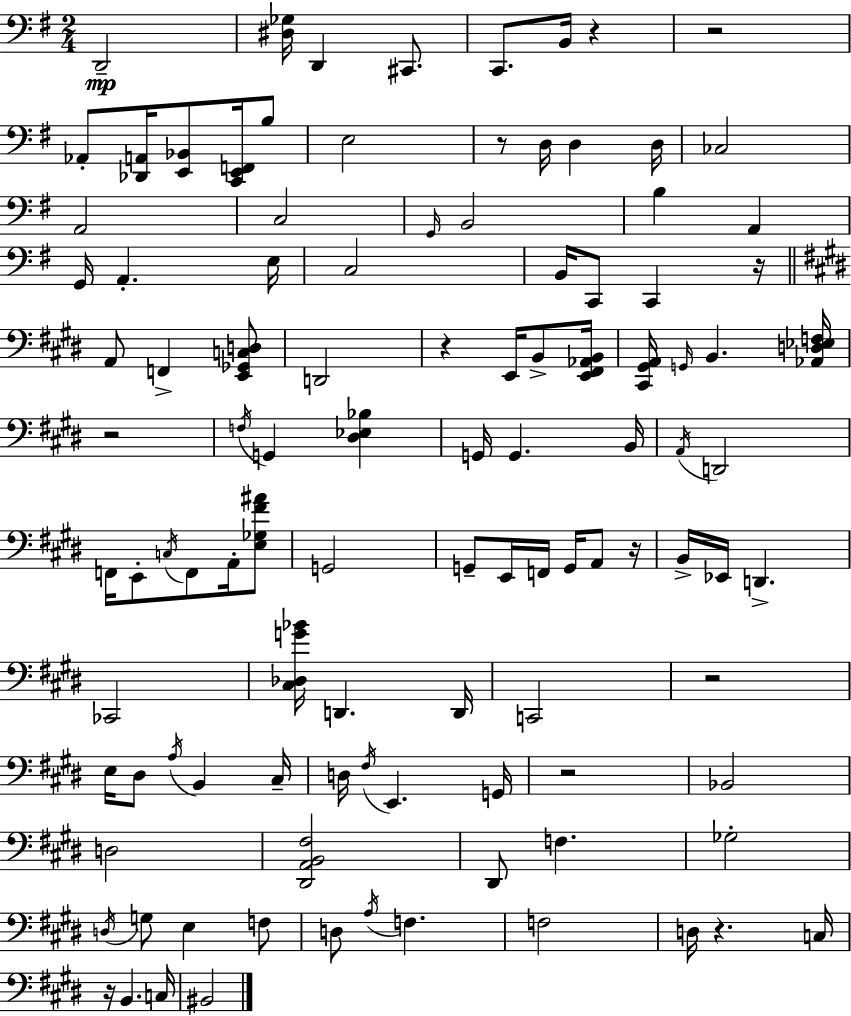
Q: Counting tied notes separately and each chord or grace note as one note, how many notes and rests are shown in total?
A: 107